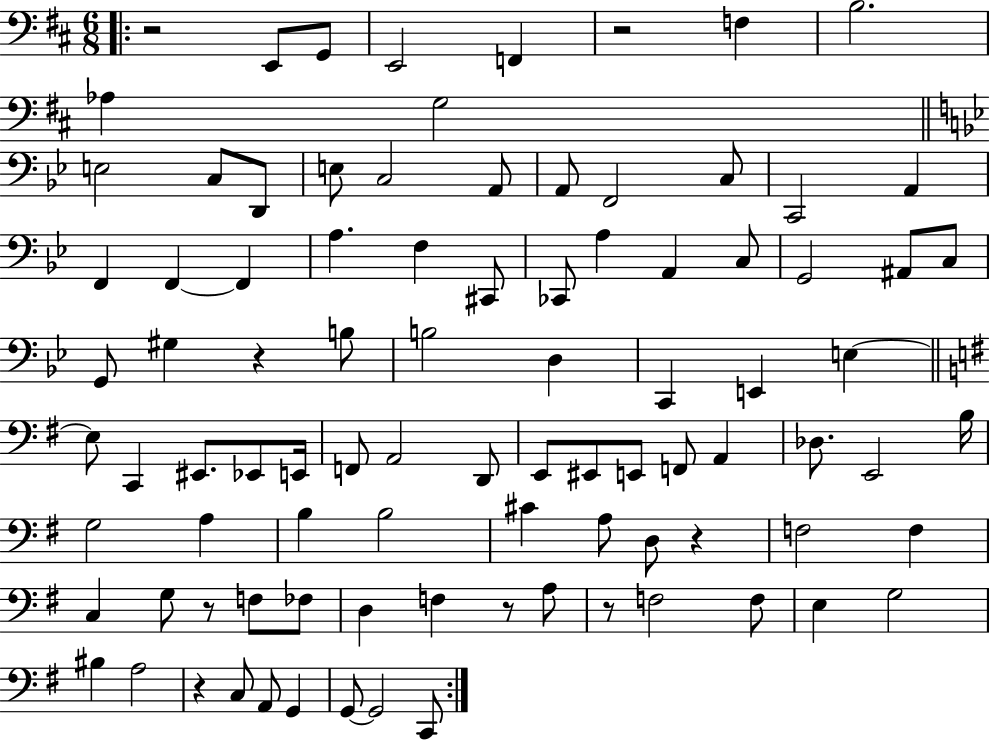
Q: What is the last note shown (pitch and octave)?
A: C2